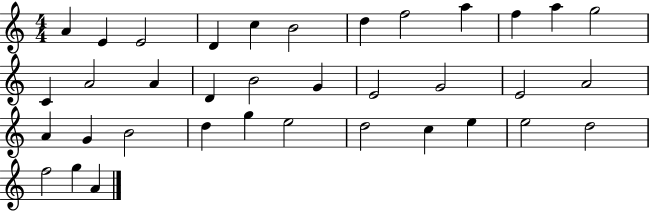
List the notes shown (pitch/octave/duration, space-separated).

A4/q E4/q E4/h D4/q C5/q B4/h D5/q F5/h A5/q F5/q A5/q G5/h C4/q A4/h A4/q D4/q B4/h G4/q E4/h G4/h E4/h A4/h A4/q G4/q B4/h D5/q G5/q E5/h D5/h C5/q E5/q E5/h D5/h F5/h G5/q A4/q